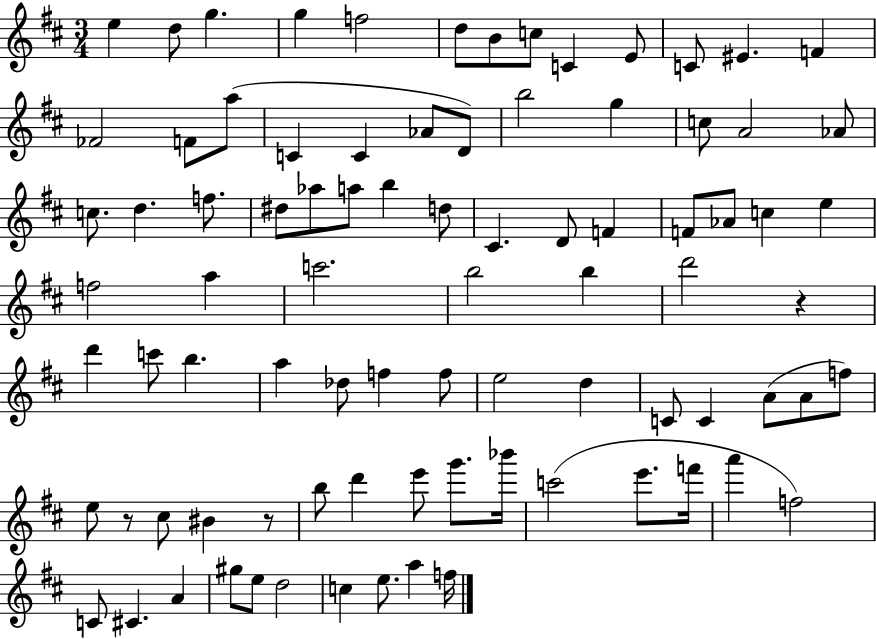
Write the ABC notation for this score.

X:1
T:
M:3/4
L:1/8
K:D
e2 d g3 | g2 =f4 | d B =c =C2 E | =C ^E3 =F2 |
_F4 =F (a | =C2 =C2 _A D) | b4 g2 | =c A4 _A |
=c3/2 d3 =f3/2 | ^d _a =a b2 =d | C3 D =F2 | =F _A =c2 e2 |
=f4 a2 | =c'6 | b4 b2 | d'4 z2 |
d'2 =c' b3 | a2 _d =f2 =f | e4 d2 | =C =C2 (A A =f) |
e z c ^B2 z | b d'2 e' g'3/2 _b'/2 | (=c'4 e'3/2 =f'/2 | a'2 =f4) |
=C ^C3 A2 | ^g e d4 | =c2 e3/2 a2 =f/2 |]